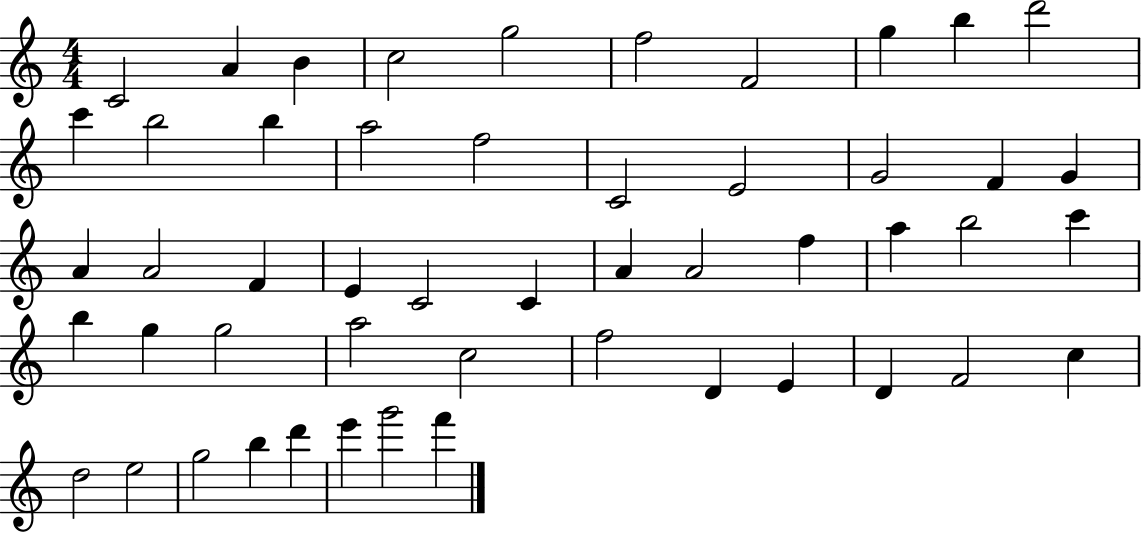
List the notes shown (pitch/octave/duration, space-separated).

C4/h A4/q B4/q C5/h G5/h F5/h F4/h G5/q B5/q D6/h C6/q B5/h B5/q A5/h F5/h C4/h E4/h G4/h F4/q G4/q A4/q A4/h F4/q E4/q C4/h C4/q A4/q A4/h F5/q A5/q B5/h C6/q B5/q G5/q G5/h A5/h C5/h F5/h D4/q E4/q D4/q F4/h C5/q D5/h E5/h G5/h B5/q D6/q E6/q G6/h F6/q